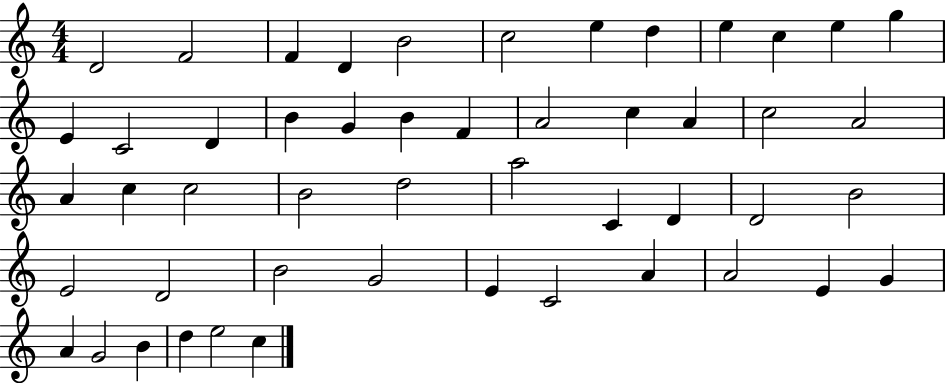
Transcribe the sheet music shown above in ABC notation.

X:1
T:
M:4/4
L:1/8
K:C
D4 F4 | F2 D2 B4 | c4 e2 d2 | e2 c2 e2 g2 |
E2 C4 D2 | B2 G2 B2 F2 | A4 c2 A2 | c4 A4 |
A2 c2 c4 | B4 d4 | a4 C2 D2 | D4 B4 |
E4 D4 | B4 G4 | E2 C4 A2 | A4 E2 G2 |
A2 G4 B2 | d2 e4 c2 |]